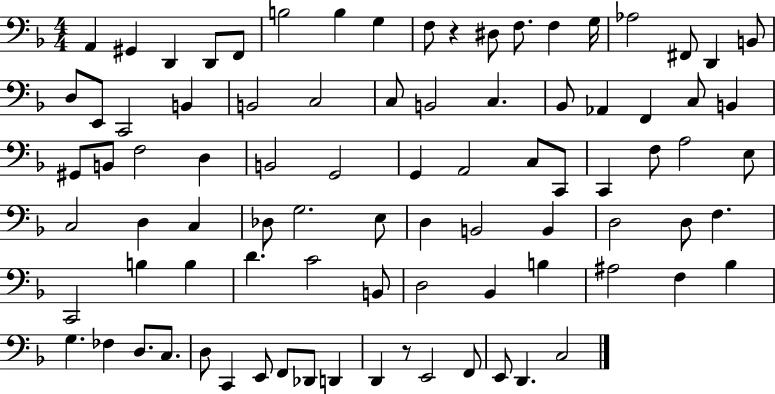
X:1
T:
M:4/4
L:1/8
K:F clef=bass
A,,2 ^G,,2 D,,2 D,, F,, | =B,4 =B,2 G,2 | F, z2 ^D, F,3/2 F,2 G,/2 | _A,4 ^F,, D,,2 =B,, |
D, E,, C,,4 =B,,2 | =B,,4 C,4 | C, =B,,4 C,3 | B,, _A,,2 F,,2 C, =B,,2 |
^G,, =B,, F,4 D,2 | =B,,4 G,,4 | G,,2 A,,4 C, C,, | C,,2 F, A,4 E, |
C,4 D,2 C,2 | _D, G,6 E, | D,2 =B,,4 =B,,2 | D,4 D, F,3 |
C,,4 =B,2 =B,2 | D3 C4 =B,, | D,4 B,,2 =B,2 | ^A,4 F,2 B,2 |
G,3 _F,2 D,3/2 C,3/2 | D, C,,2 E,, F,, _D,, =D,,2 | D,,2 z E,,4 F,, | E,, D,,3 C,4 |]